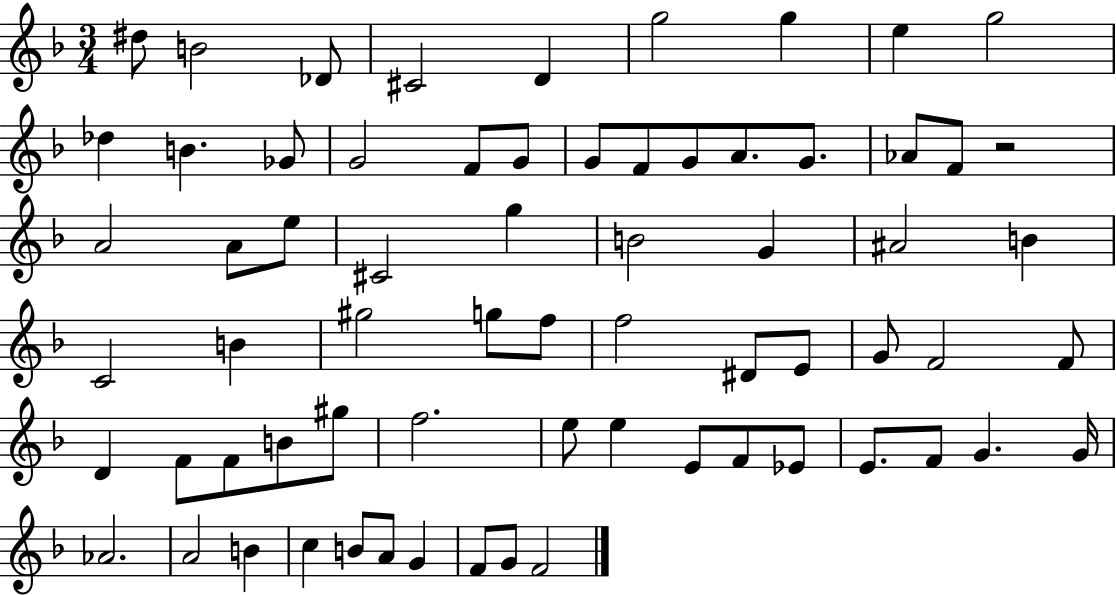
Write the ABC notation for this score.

X:1
T:
M:3/4
L:1/8
K:F
^d =B4 _D | ^C4 D2 | g4 g2 | e2 g4 |
_d2 =B3 _G | G4 F G | G F G A3/2 G3/2 | _A F z4 |
A4 A e | ^C4 g2 | =B4 G2 | ^A4 =B2 |
C4 =B2 | ^g4 =g f | f4 ^D E | G F4 F |
D2 F F =B ^g | f6 | e e2 E F _E | E3/2 F G3 G/2 |
_A6 | A4 =B2 | c2 =B A G2 | F G F4 |]